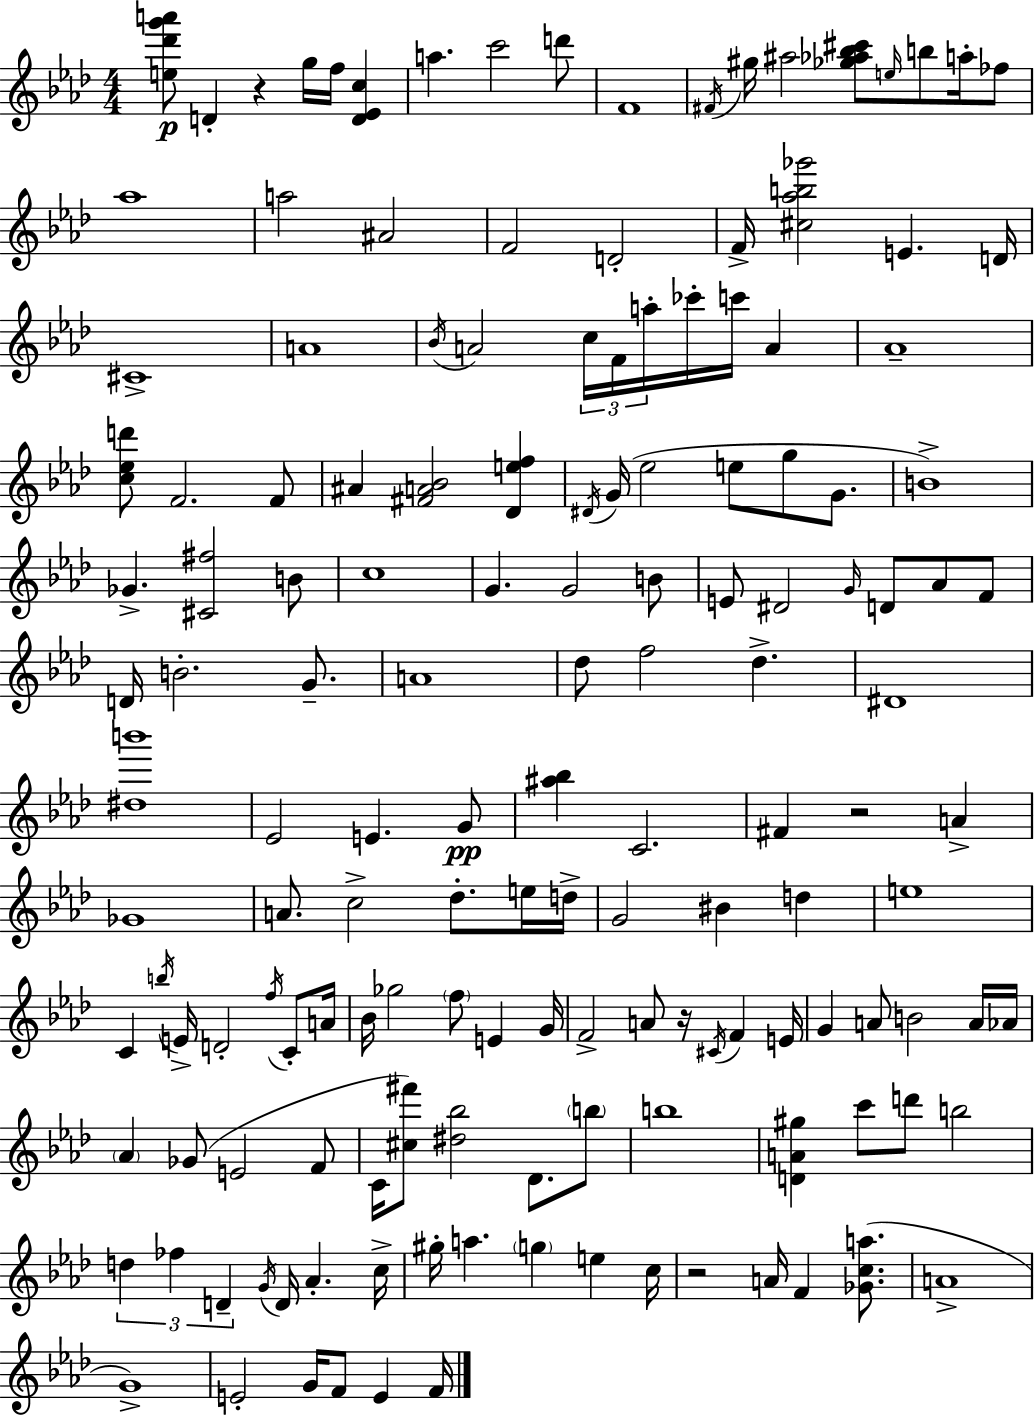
{
  \clef treble
  \numericTimeSignature
  \time 4/4
  \key aes \major
  <e'' des''' g''' a'''>8\p d'4-. r4 g''16 f''16 <d' ees' c''>4 | a''4. c'''2 d'''8 | f'1 | \acciaccatura { fis'16 } gis''16 ais''2 <ges'' aes'' bes'' cis'''>8 \grace { e''16 } b''8 a''16-. fes''8 | \break aes''1 | a''2 ais'2 | f'2 d'2-. | f'16-> <cis'' aes'' b'' ges'''>2 e'4. d'16 | \break cis'1-> | a'1 | \acciaccatura { bes'16 } a'2 \tuplet 3/2 { c''16 f'16 a''16-. } ces'''16-. c'''16 a'4 | aes'1-- | \break <c'' ees'' d'''>8 f'2. f'8 | ais'4 <fis' a' bes'>2 <des' e'' f''>4 | \acciaccatura { dis'16 } g'16( ees''2 e''8 g''8 g'8. | b'1->) | \break ges'4.-> <cis' fis''>2 b'8 | c''1 | g'4. g'2 b'8 | e'8 dis'2 \grace { g'16 } d'8 aes'8 f'8 | \break d'16 b'2.-. g'8.-- | a'1 | des''8 f''2 des''4.-> | dis'1 | \break <dis'' b'''>1 | ees'2 e'4. g'8\pp | <ais'' bes''>4 c'2. | fis'4 r2 a'4-> | \break ges'1 | a'8. c''2-> des''8.-. e''16 d''16-> | g'2 bis'4 d''4 | e''1 | \break c'4 \acciaccatura { b''16 } e'16-> d'2-. \acciaccatura { f''16 } c'8-. a'16 | bes'16 ges''2 \parenthesize f''8 e'4 g'16 | f'2-> a'8 r16 \acciaccatura { cis'16 } f'4 e'16 | g'4 a'8 b'2 a'16 aes'16 | \break \parenthesize aes'4 ges'8( e'2 f'8 | c'16 <cis'' fis'''>8) <dis'' bes''>2 des'8. \parenthesize b''8 | b''1 | <d' a' gis''>4 c'''8 d'''8 b''2 | \break \tuplet 3/2 { d''4 fes''4 d'4-- } \acciaccatura { g'16 } d'16 aes'4.-. c''16-> | gis''16-. a''4. \parenthesize g''4 e''4 c''16 | r2 a'16 f'4 <ges' c'' a''>8.( | a'1-> | \break g'1->) | e'2-. g'16 f'8 e'4 f'16 | \bar "|."
}